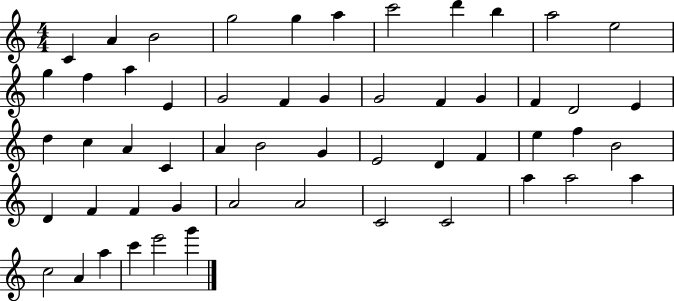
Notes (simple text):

C4/q A4/q B4/h G5/h G5/q A5/q C6/h D6/q B5/q A5/h E5/h G5/q F5/q A5/q E4/q G4/h F4/q G4/q G4/h F4/q G4/q F4/q D4/h E4/q D5/q C5/q A4/q C4/q A4/q B4/h G4/q E4/h D4/q F4/q E5/q F5/q B4/h D4/q F4/q F4/q G4/q A4/h A4/h C4/h C4/h A5/q A5/h A5/q C5/h A4/q A5/q C6/q E6/h G6/q